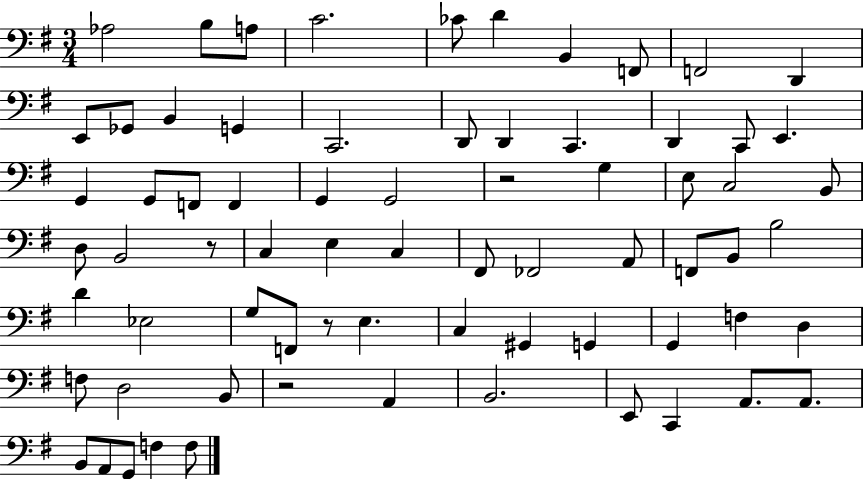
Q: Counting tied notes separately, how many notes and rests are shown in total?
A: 71